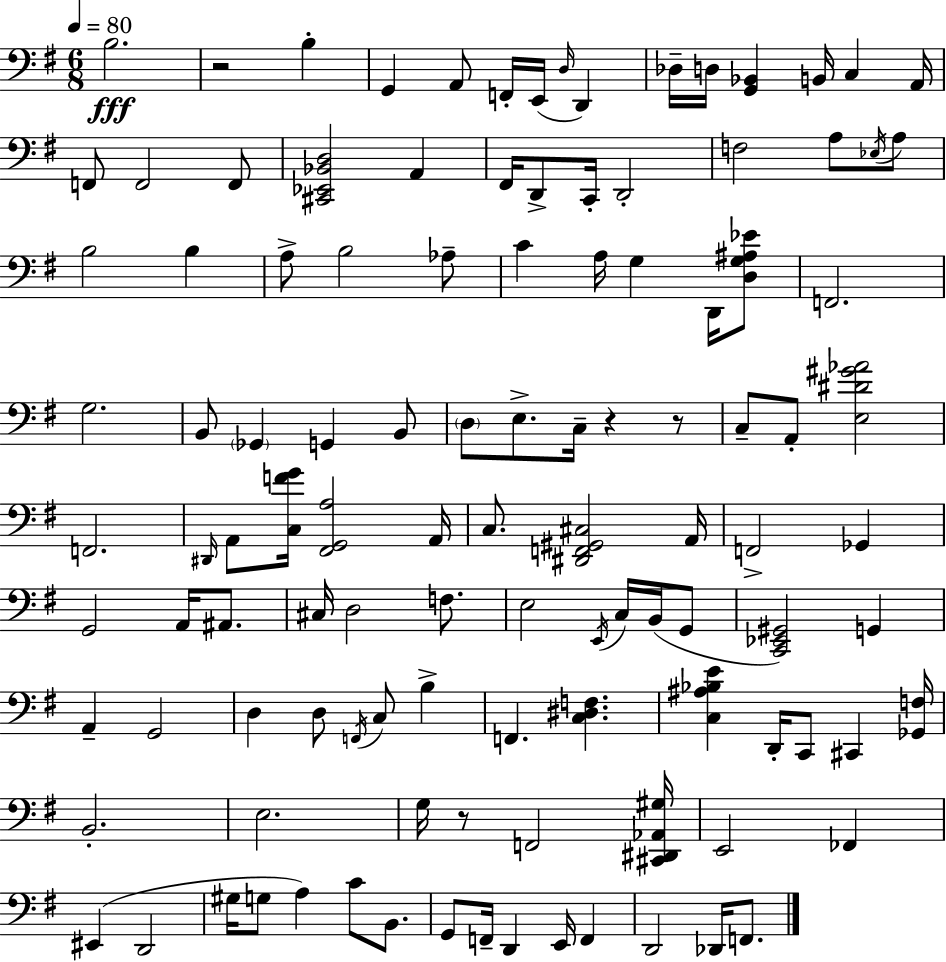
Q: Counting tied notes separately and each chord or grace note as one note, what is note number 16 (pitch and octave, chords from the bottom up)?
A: F2